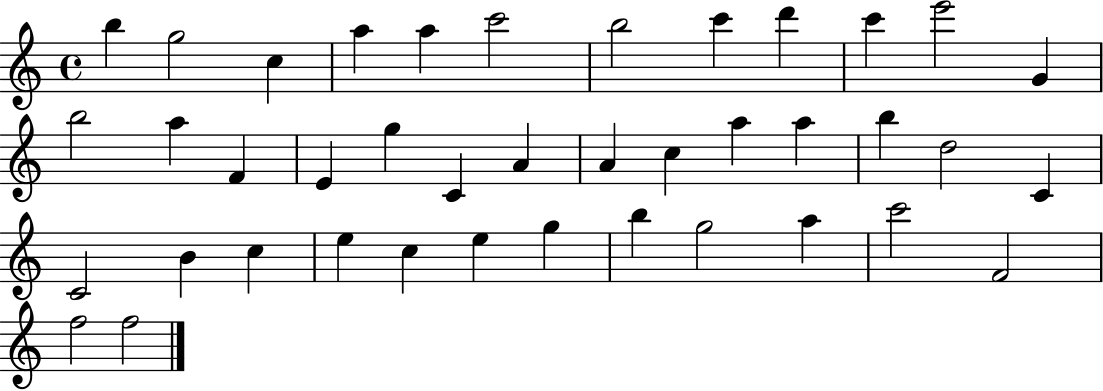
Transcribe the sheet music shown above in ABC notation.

X:1
T:
M:C
L:1/8
K:C
b2 g4 c2 | a2 a2 c'4 | b4 c'2 d'2 | c'2 e'4 G2 |
b4 a2 F2 | E2 g2 C2 A2 | A2 c2 a2 a2 | b2 d4 C2 |
C4 B2 c2 | e2 c2 e2 g2 | b2 g4 a2 | c'4 F4 |
f4 f4 |]